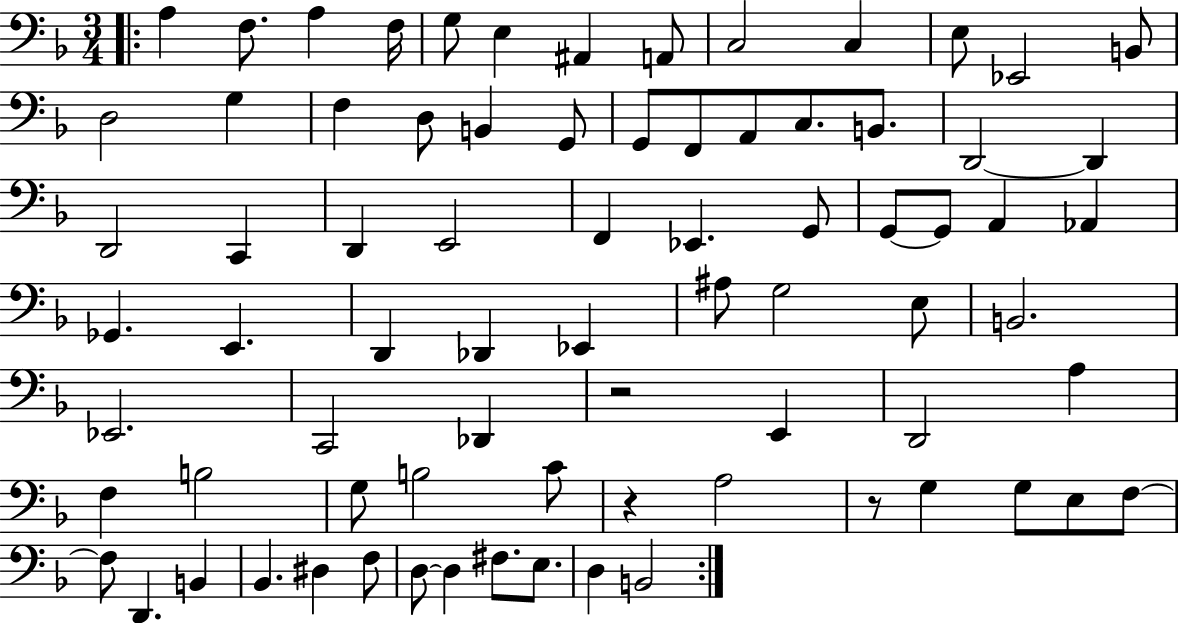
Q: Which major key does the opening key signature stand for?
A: F major